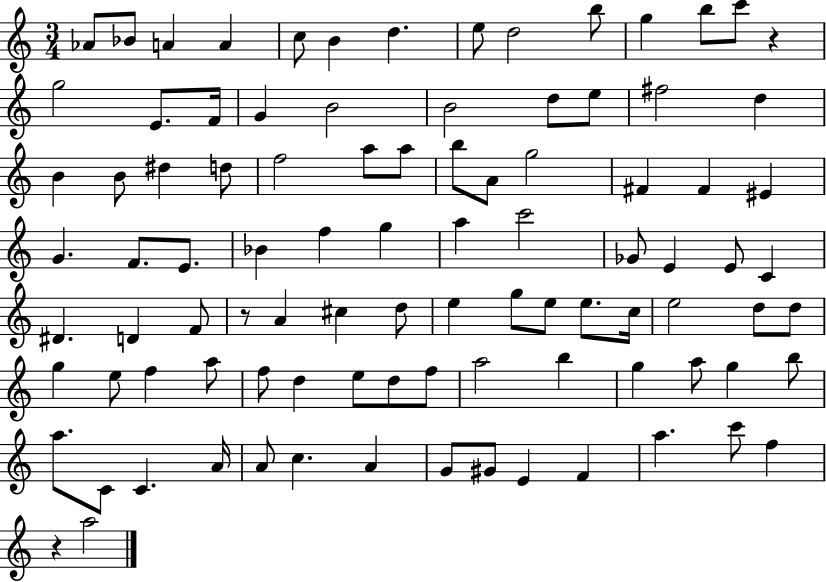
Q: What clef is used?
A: treble